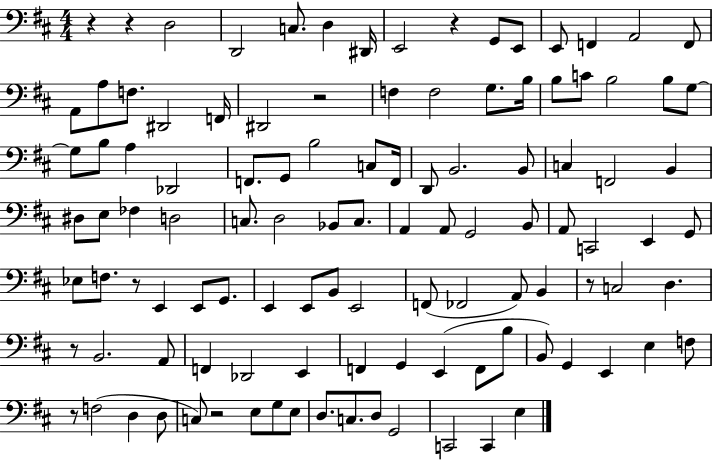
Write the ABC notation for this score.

X:1
T:
M:4/4
L:1/8
K:D clef=bass
z2 z2 D,4 | D,,4 =C,3/2 D,2 ^D,,/2 | E,,4 z2 G,, E,, | E,, =F,,2 A,,4 =F,, |
A,, A, =F,3/2 ^D,,4 =F,,/2 | ^D,,4 z4 | =F,2 =F,4 G,3/2 B,/2 | B, =C B,4 B, G,- |
G, B, A,2 _D,,4 | =F,,3/2 G,, B,4 =C, =F,,/2 | D,, B,,6 B,, | =C,2 =F,,4 B,,2 |
^D, E, _F,2 =D,4 | =C,3/2 D,4 _B,, =C,3/2 | A,,2 A,, G,,4 B,, | A,, =C,,4 E,,2 G,, |
_E, =F,3/2 z =E,,2 =E,, G,,3/2 | E,,2 E,, B,, E,,4 | (=F,, _F,,4 A,,) B,,2 | z =C,4 D,3 |
z B,,6 A,, | =F,,2 _D,,4 E,,2 | =F,,2 G,,2 (E,,2 =F,, B, | B,,) G,,2 E,,2 E,2 =F, |
z (=F,4 D,2 D, | =C,) z4 E, G, E, | D,3/2 =C,3/2 D, G,,4 | =C,,4 =C,,2 E,2 |]